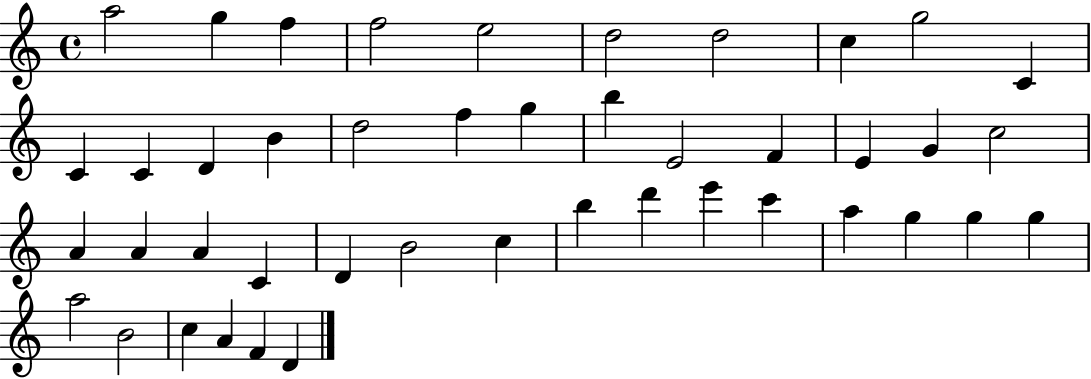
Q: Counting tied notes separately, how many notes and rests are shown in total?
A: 44